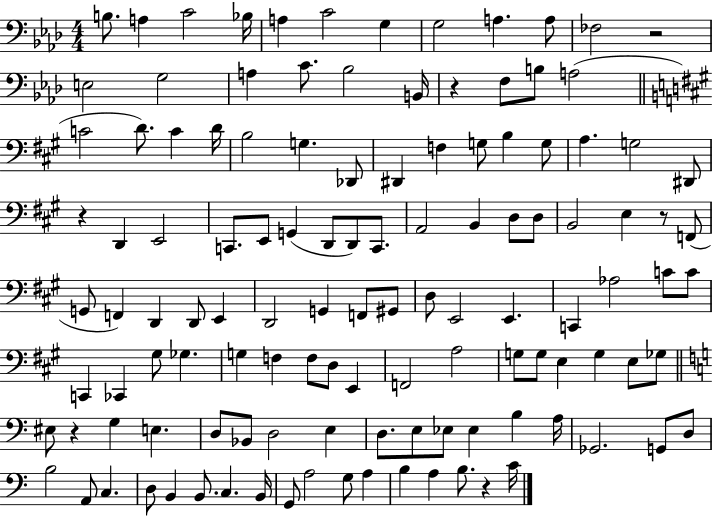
{
  \clef bass
  \numericTimeSignature
  \time 4/4
  \key aes \major
  b8. a4 c'2 bes16 | a4 c'2 g4 | g2 a4. a8 | fes2 r2 | \break e2 g2 | a4 c'8. bes2 b,16 | r4 f8 b8 a2( | \bar "||" \break \key a \major c'2 d'8.) c'4 d'16 | b2 g4. des,8 | dis,4 f4 g8 b4 g8 | a4. g2 dis,8 | \break r4 d,4 e,2 | c,8. e,8 g,4( d,8 d,8) c,8. | a,2 b,4 d8 d8 | b,2 e4 r8 f,8( | \break g,8 f,4) d,4 d,8 e,4 | d,2 g,4 f,8 gis,8 | d8 e,2 e,4. | c,4 aes2 c'8 c'8 | \break c,4 ces,4 gis8 ges4. | g4 f4 f8 d8 e,4 | f,2 a2 | g8 g8 e4 g4 e8 ges8 | \break \bar "||" \break \key c \major eis8 r4 g4 e4. | d8 bes,8 d2 e4 | d8. e8 ees8 ees4 b4 a16 | ges,2. g,8 d8 | \break b2 a,8 c4. | d8 b,4 b,8. c4. b,16 | g,8 a2 g8 a4 | b4 a4 b8. r4 c'16 | \break \bar "|."
}